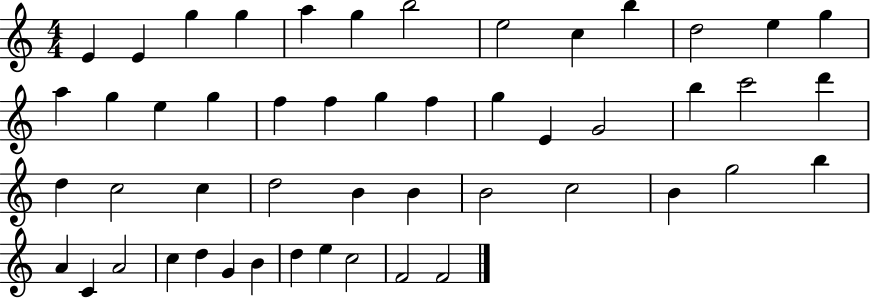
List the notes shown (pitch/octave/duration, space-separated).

E4/q E4/q G5/q G5/q A5/q G5/q B5/h E5/h C5/q B5/q D5/h E5/q G5/q A5/q G5/q E5/q G5/q F5/q F5/q G5/q F5/q G5/q E4/q G4/h B5/q C6/h D6/q D5/q C5/h C5/q D5/h B4/q B4/q B4/h C5/h B4/q G5/h B5/q A4/q C4/q A4/h C5/q D5/q G4/q B4/q D5/q E5/q C5/h F4/h F4/h